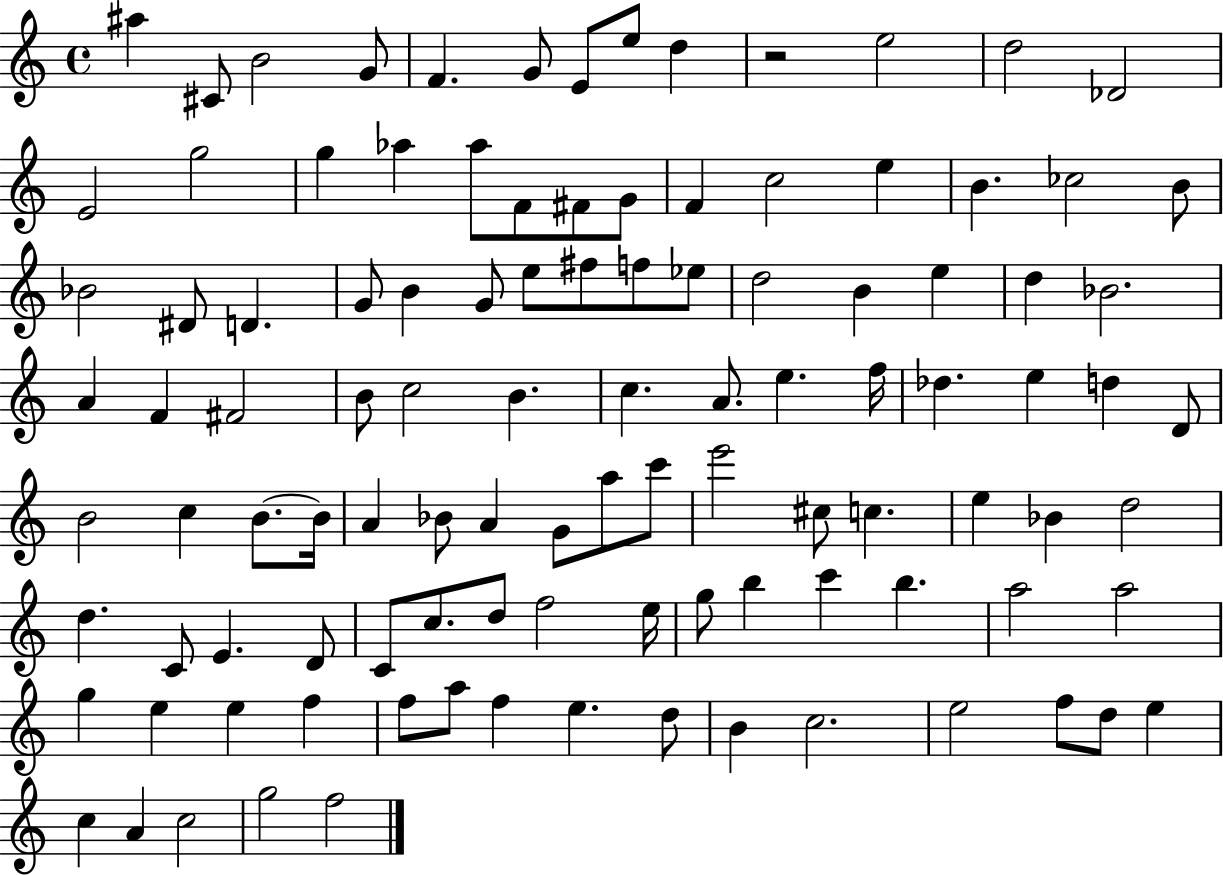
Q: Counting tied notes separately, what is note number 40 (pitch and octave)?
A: D5